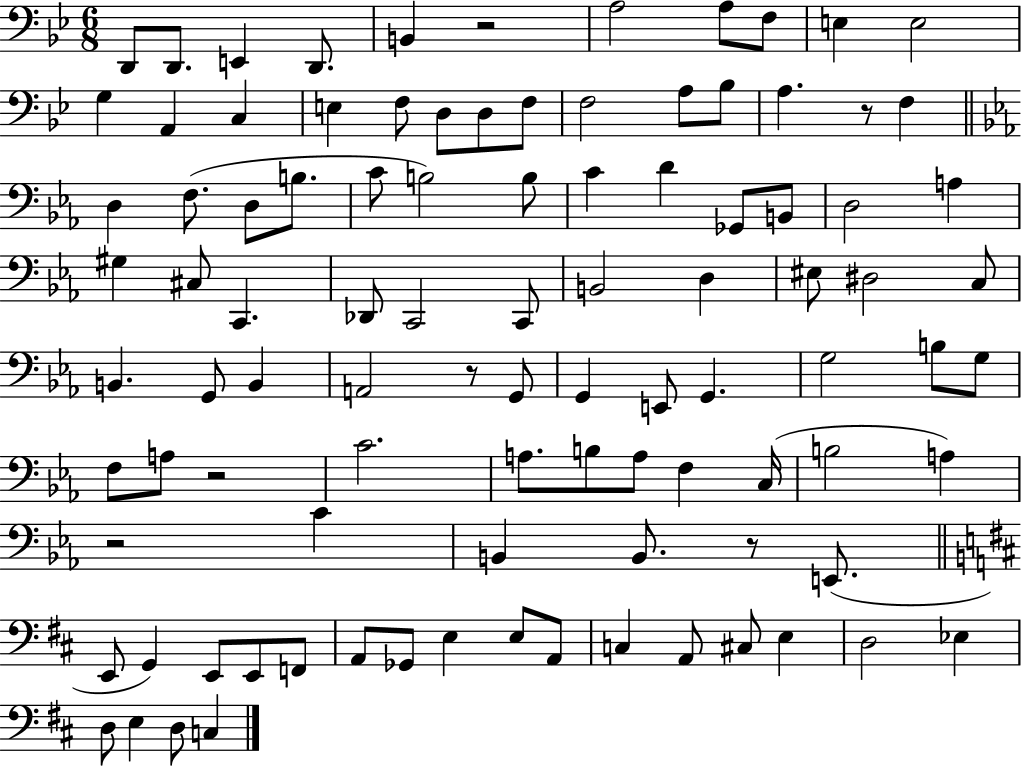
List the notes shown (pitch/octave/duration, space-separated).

D2/e D2/e. E2/q D2/e. B2/q R/h A3/h A3/e F3/e E3/q E3/h G3/q A2/q C3/q E3/q F3/e D3/e D3/e F3/e F3/h A3/e Bb3/e A3/q. R/e F3/q D3/q F3/e. D3/e B3/e. C4/e B3/h B3/e C4/q D4/q Gb2/e B2/e D3/h A3/q G#3/q C#3/e C2/q. Db2/e C2/h C2/e B2/h D3/q E#3/e D#3/h C3/e B2/q. G2/e B2/q A2/h R/e G2/e G2/q E2/e G2/q. G3/h B3/e G3/e F3/e A3/e R/h C4/h. A3/e. B3/e A3/e F3/q C3/s B3/h A3/q R/h C4/q B2/q B2/e. R/e E2/e. E2/e G2/q E2/e E2/e F2/e A2/e Gb2/e E3/q E3/e A2/e C3/q A2/e C#3/e E3/q D3/h Eb3/q D3/e E3/q D3/e C3/q